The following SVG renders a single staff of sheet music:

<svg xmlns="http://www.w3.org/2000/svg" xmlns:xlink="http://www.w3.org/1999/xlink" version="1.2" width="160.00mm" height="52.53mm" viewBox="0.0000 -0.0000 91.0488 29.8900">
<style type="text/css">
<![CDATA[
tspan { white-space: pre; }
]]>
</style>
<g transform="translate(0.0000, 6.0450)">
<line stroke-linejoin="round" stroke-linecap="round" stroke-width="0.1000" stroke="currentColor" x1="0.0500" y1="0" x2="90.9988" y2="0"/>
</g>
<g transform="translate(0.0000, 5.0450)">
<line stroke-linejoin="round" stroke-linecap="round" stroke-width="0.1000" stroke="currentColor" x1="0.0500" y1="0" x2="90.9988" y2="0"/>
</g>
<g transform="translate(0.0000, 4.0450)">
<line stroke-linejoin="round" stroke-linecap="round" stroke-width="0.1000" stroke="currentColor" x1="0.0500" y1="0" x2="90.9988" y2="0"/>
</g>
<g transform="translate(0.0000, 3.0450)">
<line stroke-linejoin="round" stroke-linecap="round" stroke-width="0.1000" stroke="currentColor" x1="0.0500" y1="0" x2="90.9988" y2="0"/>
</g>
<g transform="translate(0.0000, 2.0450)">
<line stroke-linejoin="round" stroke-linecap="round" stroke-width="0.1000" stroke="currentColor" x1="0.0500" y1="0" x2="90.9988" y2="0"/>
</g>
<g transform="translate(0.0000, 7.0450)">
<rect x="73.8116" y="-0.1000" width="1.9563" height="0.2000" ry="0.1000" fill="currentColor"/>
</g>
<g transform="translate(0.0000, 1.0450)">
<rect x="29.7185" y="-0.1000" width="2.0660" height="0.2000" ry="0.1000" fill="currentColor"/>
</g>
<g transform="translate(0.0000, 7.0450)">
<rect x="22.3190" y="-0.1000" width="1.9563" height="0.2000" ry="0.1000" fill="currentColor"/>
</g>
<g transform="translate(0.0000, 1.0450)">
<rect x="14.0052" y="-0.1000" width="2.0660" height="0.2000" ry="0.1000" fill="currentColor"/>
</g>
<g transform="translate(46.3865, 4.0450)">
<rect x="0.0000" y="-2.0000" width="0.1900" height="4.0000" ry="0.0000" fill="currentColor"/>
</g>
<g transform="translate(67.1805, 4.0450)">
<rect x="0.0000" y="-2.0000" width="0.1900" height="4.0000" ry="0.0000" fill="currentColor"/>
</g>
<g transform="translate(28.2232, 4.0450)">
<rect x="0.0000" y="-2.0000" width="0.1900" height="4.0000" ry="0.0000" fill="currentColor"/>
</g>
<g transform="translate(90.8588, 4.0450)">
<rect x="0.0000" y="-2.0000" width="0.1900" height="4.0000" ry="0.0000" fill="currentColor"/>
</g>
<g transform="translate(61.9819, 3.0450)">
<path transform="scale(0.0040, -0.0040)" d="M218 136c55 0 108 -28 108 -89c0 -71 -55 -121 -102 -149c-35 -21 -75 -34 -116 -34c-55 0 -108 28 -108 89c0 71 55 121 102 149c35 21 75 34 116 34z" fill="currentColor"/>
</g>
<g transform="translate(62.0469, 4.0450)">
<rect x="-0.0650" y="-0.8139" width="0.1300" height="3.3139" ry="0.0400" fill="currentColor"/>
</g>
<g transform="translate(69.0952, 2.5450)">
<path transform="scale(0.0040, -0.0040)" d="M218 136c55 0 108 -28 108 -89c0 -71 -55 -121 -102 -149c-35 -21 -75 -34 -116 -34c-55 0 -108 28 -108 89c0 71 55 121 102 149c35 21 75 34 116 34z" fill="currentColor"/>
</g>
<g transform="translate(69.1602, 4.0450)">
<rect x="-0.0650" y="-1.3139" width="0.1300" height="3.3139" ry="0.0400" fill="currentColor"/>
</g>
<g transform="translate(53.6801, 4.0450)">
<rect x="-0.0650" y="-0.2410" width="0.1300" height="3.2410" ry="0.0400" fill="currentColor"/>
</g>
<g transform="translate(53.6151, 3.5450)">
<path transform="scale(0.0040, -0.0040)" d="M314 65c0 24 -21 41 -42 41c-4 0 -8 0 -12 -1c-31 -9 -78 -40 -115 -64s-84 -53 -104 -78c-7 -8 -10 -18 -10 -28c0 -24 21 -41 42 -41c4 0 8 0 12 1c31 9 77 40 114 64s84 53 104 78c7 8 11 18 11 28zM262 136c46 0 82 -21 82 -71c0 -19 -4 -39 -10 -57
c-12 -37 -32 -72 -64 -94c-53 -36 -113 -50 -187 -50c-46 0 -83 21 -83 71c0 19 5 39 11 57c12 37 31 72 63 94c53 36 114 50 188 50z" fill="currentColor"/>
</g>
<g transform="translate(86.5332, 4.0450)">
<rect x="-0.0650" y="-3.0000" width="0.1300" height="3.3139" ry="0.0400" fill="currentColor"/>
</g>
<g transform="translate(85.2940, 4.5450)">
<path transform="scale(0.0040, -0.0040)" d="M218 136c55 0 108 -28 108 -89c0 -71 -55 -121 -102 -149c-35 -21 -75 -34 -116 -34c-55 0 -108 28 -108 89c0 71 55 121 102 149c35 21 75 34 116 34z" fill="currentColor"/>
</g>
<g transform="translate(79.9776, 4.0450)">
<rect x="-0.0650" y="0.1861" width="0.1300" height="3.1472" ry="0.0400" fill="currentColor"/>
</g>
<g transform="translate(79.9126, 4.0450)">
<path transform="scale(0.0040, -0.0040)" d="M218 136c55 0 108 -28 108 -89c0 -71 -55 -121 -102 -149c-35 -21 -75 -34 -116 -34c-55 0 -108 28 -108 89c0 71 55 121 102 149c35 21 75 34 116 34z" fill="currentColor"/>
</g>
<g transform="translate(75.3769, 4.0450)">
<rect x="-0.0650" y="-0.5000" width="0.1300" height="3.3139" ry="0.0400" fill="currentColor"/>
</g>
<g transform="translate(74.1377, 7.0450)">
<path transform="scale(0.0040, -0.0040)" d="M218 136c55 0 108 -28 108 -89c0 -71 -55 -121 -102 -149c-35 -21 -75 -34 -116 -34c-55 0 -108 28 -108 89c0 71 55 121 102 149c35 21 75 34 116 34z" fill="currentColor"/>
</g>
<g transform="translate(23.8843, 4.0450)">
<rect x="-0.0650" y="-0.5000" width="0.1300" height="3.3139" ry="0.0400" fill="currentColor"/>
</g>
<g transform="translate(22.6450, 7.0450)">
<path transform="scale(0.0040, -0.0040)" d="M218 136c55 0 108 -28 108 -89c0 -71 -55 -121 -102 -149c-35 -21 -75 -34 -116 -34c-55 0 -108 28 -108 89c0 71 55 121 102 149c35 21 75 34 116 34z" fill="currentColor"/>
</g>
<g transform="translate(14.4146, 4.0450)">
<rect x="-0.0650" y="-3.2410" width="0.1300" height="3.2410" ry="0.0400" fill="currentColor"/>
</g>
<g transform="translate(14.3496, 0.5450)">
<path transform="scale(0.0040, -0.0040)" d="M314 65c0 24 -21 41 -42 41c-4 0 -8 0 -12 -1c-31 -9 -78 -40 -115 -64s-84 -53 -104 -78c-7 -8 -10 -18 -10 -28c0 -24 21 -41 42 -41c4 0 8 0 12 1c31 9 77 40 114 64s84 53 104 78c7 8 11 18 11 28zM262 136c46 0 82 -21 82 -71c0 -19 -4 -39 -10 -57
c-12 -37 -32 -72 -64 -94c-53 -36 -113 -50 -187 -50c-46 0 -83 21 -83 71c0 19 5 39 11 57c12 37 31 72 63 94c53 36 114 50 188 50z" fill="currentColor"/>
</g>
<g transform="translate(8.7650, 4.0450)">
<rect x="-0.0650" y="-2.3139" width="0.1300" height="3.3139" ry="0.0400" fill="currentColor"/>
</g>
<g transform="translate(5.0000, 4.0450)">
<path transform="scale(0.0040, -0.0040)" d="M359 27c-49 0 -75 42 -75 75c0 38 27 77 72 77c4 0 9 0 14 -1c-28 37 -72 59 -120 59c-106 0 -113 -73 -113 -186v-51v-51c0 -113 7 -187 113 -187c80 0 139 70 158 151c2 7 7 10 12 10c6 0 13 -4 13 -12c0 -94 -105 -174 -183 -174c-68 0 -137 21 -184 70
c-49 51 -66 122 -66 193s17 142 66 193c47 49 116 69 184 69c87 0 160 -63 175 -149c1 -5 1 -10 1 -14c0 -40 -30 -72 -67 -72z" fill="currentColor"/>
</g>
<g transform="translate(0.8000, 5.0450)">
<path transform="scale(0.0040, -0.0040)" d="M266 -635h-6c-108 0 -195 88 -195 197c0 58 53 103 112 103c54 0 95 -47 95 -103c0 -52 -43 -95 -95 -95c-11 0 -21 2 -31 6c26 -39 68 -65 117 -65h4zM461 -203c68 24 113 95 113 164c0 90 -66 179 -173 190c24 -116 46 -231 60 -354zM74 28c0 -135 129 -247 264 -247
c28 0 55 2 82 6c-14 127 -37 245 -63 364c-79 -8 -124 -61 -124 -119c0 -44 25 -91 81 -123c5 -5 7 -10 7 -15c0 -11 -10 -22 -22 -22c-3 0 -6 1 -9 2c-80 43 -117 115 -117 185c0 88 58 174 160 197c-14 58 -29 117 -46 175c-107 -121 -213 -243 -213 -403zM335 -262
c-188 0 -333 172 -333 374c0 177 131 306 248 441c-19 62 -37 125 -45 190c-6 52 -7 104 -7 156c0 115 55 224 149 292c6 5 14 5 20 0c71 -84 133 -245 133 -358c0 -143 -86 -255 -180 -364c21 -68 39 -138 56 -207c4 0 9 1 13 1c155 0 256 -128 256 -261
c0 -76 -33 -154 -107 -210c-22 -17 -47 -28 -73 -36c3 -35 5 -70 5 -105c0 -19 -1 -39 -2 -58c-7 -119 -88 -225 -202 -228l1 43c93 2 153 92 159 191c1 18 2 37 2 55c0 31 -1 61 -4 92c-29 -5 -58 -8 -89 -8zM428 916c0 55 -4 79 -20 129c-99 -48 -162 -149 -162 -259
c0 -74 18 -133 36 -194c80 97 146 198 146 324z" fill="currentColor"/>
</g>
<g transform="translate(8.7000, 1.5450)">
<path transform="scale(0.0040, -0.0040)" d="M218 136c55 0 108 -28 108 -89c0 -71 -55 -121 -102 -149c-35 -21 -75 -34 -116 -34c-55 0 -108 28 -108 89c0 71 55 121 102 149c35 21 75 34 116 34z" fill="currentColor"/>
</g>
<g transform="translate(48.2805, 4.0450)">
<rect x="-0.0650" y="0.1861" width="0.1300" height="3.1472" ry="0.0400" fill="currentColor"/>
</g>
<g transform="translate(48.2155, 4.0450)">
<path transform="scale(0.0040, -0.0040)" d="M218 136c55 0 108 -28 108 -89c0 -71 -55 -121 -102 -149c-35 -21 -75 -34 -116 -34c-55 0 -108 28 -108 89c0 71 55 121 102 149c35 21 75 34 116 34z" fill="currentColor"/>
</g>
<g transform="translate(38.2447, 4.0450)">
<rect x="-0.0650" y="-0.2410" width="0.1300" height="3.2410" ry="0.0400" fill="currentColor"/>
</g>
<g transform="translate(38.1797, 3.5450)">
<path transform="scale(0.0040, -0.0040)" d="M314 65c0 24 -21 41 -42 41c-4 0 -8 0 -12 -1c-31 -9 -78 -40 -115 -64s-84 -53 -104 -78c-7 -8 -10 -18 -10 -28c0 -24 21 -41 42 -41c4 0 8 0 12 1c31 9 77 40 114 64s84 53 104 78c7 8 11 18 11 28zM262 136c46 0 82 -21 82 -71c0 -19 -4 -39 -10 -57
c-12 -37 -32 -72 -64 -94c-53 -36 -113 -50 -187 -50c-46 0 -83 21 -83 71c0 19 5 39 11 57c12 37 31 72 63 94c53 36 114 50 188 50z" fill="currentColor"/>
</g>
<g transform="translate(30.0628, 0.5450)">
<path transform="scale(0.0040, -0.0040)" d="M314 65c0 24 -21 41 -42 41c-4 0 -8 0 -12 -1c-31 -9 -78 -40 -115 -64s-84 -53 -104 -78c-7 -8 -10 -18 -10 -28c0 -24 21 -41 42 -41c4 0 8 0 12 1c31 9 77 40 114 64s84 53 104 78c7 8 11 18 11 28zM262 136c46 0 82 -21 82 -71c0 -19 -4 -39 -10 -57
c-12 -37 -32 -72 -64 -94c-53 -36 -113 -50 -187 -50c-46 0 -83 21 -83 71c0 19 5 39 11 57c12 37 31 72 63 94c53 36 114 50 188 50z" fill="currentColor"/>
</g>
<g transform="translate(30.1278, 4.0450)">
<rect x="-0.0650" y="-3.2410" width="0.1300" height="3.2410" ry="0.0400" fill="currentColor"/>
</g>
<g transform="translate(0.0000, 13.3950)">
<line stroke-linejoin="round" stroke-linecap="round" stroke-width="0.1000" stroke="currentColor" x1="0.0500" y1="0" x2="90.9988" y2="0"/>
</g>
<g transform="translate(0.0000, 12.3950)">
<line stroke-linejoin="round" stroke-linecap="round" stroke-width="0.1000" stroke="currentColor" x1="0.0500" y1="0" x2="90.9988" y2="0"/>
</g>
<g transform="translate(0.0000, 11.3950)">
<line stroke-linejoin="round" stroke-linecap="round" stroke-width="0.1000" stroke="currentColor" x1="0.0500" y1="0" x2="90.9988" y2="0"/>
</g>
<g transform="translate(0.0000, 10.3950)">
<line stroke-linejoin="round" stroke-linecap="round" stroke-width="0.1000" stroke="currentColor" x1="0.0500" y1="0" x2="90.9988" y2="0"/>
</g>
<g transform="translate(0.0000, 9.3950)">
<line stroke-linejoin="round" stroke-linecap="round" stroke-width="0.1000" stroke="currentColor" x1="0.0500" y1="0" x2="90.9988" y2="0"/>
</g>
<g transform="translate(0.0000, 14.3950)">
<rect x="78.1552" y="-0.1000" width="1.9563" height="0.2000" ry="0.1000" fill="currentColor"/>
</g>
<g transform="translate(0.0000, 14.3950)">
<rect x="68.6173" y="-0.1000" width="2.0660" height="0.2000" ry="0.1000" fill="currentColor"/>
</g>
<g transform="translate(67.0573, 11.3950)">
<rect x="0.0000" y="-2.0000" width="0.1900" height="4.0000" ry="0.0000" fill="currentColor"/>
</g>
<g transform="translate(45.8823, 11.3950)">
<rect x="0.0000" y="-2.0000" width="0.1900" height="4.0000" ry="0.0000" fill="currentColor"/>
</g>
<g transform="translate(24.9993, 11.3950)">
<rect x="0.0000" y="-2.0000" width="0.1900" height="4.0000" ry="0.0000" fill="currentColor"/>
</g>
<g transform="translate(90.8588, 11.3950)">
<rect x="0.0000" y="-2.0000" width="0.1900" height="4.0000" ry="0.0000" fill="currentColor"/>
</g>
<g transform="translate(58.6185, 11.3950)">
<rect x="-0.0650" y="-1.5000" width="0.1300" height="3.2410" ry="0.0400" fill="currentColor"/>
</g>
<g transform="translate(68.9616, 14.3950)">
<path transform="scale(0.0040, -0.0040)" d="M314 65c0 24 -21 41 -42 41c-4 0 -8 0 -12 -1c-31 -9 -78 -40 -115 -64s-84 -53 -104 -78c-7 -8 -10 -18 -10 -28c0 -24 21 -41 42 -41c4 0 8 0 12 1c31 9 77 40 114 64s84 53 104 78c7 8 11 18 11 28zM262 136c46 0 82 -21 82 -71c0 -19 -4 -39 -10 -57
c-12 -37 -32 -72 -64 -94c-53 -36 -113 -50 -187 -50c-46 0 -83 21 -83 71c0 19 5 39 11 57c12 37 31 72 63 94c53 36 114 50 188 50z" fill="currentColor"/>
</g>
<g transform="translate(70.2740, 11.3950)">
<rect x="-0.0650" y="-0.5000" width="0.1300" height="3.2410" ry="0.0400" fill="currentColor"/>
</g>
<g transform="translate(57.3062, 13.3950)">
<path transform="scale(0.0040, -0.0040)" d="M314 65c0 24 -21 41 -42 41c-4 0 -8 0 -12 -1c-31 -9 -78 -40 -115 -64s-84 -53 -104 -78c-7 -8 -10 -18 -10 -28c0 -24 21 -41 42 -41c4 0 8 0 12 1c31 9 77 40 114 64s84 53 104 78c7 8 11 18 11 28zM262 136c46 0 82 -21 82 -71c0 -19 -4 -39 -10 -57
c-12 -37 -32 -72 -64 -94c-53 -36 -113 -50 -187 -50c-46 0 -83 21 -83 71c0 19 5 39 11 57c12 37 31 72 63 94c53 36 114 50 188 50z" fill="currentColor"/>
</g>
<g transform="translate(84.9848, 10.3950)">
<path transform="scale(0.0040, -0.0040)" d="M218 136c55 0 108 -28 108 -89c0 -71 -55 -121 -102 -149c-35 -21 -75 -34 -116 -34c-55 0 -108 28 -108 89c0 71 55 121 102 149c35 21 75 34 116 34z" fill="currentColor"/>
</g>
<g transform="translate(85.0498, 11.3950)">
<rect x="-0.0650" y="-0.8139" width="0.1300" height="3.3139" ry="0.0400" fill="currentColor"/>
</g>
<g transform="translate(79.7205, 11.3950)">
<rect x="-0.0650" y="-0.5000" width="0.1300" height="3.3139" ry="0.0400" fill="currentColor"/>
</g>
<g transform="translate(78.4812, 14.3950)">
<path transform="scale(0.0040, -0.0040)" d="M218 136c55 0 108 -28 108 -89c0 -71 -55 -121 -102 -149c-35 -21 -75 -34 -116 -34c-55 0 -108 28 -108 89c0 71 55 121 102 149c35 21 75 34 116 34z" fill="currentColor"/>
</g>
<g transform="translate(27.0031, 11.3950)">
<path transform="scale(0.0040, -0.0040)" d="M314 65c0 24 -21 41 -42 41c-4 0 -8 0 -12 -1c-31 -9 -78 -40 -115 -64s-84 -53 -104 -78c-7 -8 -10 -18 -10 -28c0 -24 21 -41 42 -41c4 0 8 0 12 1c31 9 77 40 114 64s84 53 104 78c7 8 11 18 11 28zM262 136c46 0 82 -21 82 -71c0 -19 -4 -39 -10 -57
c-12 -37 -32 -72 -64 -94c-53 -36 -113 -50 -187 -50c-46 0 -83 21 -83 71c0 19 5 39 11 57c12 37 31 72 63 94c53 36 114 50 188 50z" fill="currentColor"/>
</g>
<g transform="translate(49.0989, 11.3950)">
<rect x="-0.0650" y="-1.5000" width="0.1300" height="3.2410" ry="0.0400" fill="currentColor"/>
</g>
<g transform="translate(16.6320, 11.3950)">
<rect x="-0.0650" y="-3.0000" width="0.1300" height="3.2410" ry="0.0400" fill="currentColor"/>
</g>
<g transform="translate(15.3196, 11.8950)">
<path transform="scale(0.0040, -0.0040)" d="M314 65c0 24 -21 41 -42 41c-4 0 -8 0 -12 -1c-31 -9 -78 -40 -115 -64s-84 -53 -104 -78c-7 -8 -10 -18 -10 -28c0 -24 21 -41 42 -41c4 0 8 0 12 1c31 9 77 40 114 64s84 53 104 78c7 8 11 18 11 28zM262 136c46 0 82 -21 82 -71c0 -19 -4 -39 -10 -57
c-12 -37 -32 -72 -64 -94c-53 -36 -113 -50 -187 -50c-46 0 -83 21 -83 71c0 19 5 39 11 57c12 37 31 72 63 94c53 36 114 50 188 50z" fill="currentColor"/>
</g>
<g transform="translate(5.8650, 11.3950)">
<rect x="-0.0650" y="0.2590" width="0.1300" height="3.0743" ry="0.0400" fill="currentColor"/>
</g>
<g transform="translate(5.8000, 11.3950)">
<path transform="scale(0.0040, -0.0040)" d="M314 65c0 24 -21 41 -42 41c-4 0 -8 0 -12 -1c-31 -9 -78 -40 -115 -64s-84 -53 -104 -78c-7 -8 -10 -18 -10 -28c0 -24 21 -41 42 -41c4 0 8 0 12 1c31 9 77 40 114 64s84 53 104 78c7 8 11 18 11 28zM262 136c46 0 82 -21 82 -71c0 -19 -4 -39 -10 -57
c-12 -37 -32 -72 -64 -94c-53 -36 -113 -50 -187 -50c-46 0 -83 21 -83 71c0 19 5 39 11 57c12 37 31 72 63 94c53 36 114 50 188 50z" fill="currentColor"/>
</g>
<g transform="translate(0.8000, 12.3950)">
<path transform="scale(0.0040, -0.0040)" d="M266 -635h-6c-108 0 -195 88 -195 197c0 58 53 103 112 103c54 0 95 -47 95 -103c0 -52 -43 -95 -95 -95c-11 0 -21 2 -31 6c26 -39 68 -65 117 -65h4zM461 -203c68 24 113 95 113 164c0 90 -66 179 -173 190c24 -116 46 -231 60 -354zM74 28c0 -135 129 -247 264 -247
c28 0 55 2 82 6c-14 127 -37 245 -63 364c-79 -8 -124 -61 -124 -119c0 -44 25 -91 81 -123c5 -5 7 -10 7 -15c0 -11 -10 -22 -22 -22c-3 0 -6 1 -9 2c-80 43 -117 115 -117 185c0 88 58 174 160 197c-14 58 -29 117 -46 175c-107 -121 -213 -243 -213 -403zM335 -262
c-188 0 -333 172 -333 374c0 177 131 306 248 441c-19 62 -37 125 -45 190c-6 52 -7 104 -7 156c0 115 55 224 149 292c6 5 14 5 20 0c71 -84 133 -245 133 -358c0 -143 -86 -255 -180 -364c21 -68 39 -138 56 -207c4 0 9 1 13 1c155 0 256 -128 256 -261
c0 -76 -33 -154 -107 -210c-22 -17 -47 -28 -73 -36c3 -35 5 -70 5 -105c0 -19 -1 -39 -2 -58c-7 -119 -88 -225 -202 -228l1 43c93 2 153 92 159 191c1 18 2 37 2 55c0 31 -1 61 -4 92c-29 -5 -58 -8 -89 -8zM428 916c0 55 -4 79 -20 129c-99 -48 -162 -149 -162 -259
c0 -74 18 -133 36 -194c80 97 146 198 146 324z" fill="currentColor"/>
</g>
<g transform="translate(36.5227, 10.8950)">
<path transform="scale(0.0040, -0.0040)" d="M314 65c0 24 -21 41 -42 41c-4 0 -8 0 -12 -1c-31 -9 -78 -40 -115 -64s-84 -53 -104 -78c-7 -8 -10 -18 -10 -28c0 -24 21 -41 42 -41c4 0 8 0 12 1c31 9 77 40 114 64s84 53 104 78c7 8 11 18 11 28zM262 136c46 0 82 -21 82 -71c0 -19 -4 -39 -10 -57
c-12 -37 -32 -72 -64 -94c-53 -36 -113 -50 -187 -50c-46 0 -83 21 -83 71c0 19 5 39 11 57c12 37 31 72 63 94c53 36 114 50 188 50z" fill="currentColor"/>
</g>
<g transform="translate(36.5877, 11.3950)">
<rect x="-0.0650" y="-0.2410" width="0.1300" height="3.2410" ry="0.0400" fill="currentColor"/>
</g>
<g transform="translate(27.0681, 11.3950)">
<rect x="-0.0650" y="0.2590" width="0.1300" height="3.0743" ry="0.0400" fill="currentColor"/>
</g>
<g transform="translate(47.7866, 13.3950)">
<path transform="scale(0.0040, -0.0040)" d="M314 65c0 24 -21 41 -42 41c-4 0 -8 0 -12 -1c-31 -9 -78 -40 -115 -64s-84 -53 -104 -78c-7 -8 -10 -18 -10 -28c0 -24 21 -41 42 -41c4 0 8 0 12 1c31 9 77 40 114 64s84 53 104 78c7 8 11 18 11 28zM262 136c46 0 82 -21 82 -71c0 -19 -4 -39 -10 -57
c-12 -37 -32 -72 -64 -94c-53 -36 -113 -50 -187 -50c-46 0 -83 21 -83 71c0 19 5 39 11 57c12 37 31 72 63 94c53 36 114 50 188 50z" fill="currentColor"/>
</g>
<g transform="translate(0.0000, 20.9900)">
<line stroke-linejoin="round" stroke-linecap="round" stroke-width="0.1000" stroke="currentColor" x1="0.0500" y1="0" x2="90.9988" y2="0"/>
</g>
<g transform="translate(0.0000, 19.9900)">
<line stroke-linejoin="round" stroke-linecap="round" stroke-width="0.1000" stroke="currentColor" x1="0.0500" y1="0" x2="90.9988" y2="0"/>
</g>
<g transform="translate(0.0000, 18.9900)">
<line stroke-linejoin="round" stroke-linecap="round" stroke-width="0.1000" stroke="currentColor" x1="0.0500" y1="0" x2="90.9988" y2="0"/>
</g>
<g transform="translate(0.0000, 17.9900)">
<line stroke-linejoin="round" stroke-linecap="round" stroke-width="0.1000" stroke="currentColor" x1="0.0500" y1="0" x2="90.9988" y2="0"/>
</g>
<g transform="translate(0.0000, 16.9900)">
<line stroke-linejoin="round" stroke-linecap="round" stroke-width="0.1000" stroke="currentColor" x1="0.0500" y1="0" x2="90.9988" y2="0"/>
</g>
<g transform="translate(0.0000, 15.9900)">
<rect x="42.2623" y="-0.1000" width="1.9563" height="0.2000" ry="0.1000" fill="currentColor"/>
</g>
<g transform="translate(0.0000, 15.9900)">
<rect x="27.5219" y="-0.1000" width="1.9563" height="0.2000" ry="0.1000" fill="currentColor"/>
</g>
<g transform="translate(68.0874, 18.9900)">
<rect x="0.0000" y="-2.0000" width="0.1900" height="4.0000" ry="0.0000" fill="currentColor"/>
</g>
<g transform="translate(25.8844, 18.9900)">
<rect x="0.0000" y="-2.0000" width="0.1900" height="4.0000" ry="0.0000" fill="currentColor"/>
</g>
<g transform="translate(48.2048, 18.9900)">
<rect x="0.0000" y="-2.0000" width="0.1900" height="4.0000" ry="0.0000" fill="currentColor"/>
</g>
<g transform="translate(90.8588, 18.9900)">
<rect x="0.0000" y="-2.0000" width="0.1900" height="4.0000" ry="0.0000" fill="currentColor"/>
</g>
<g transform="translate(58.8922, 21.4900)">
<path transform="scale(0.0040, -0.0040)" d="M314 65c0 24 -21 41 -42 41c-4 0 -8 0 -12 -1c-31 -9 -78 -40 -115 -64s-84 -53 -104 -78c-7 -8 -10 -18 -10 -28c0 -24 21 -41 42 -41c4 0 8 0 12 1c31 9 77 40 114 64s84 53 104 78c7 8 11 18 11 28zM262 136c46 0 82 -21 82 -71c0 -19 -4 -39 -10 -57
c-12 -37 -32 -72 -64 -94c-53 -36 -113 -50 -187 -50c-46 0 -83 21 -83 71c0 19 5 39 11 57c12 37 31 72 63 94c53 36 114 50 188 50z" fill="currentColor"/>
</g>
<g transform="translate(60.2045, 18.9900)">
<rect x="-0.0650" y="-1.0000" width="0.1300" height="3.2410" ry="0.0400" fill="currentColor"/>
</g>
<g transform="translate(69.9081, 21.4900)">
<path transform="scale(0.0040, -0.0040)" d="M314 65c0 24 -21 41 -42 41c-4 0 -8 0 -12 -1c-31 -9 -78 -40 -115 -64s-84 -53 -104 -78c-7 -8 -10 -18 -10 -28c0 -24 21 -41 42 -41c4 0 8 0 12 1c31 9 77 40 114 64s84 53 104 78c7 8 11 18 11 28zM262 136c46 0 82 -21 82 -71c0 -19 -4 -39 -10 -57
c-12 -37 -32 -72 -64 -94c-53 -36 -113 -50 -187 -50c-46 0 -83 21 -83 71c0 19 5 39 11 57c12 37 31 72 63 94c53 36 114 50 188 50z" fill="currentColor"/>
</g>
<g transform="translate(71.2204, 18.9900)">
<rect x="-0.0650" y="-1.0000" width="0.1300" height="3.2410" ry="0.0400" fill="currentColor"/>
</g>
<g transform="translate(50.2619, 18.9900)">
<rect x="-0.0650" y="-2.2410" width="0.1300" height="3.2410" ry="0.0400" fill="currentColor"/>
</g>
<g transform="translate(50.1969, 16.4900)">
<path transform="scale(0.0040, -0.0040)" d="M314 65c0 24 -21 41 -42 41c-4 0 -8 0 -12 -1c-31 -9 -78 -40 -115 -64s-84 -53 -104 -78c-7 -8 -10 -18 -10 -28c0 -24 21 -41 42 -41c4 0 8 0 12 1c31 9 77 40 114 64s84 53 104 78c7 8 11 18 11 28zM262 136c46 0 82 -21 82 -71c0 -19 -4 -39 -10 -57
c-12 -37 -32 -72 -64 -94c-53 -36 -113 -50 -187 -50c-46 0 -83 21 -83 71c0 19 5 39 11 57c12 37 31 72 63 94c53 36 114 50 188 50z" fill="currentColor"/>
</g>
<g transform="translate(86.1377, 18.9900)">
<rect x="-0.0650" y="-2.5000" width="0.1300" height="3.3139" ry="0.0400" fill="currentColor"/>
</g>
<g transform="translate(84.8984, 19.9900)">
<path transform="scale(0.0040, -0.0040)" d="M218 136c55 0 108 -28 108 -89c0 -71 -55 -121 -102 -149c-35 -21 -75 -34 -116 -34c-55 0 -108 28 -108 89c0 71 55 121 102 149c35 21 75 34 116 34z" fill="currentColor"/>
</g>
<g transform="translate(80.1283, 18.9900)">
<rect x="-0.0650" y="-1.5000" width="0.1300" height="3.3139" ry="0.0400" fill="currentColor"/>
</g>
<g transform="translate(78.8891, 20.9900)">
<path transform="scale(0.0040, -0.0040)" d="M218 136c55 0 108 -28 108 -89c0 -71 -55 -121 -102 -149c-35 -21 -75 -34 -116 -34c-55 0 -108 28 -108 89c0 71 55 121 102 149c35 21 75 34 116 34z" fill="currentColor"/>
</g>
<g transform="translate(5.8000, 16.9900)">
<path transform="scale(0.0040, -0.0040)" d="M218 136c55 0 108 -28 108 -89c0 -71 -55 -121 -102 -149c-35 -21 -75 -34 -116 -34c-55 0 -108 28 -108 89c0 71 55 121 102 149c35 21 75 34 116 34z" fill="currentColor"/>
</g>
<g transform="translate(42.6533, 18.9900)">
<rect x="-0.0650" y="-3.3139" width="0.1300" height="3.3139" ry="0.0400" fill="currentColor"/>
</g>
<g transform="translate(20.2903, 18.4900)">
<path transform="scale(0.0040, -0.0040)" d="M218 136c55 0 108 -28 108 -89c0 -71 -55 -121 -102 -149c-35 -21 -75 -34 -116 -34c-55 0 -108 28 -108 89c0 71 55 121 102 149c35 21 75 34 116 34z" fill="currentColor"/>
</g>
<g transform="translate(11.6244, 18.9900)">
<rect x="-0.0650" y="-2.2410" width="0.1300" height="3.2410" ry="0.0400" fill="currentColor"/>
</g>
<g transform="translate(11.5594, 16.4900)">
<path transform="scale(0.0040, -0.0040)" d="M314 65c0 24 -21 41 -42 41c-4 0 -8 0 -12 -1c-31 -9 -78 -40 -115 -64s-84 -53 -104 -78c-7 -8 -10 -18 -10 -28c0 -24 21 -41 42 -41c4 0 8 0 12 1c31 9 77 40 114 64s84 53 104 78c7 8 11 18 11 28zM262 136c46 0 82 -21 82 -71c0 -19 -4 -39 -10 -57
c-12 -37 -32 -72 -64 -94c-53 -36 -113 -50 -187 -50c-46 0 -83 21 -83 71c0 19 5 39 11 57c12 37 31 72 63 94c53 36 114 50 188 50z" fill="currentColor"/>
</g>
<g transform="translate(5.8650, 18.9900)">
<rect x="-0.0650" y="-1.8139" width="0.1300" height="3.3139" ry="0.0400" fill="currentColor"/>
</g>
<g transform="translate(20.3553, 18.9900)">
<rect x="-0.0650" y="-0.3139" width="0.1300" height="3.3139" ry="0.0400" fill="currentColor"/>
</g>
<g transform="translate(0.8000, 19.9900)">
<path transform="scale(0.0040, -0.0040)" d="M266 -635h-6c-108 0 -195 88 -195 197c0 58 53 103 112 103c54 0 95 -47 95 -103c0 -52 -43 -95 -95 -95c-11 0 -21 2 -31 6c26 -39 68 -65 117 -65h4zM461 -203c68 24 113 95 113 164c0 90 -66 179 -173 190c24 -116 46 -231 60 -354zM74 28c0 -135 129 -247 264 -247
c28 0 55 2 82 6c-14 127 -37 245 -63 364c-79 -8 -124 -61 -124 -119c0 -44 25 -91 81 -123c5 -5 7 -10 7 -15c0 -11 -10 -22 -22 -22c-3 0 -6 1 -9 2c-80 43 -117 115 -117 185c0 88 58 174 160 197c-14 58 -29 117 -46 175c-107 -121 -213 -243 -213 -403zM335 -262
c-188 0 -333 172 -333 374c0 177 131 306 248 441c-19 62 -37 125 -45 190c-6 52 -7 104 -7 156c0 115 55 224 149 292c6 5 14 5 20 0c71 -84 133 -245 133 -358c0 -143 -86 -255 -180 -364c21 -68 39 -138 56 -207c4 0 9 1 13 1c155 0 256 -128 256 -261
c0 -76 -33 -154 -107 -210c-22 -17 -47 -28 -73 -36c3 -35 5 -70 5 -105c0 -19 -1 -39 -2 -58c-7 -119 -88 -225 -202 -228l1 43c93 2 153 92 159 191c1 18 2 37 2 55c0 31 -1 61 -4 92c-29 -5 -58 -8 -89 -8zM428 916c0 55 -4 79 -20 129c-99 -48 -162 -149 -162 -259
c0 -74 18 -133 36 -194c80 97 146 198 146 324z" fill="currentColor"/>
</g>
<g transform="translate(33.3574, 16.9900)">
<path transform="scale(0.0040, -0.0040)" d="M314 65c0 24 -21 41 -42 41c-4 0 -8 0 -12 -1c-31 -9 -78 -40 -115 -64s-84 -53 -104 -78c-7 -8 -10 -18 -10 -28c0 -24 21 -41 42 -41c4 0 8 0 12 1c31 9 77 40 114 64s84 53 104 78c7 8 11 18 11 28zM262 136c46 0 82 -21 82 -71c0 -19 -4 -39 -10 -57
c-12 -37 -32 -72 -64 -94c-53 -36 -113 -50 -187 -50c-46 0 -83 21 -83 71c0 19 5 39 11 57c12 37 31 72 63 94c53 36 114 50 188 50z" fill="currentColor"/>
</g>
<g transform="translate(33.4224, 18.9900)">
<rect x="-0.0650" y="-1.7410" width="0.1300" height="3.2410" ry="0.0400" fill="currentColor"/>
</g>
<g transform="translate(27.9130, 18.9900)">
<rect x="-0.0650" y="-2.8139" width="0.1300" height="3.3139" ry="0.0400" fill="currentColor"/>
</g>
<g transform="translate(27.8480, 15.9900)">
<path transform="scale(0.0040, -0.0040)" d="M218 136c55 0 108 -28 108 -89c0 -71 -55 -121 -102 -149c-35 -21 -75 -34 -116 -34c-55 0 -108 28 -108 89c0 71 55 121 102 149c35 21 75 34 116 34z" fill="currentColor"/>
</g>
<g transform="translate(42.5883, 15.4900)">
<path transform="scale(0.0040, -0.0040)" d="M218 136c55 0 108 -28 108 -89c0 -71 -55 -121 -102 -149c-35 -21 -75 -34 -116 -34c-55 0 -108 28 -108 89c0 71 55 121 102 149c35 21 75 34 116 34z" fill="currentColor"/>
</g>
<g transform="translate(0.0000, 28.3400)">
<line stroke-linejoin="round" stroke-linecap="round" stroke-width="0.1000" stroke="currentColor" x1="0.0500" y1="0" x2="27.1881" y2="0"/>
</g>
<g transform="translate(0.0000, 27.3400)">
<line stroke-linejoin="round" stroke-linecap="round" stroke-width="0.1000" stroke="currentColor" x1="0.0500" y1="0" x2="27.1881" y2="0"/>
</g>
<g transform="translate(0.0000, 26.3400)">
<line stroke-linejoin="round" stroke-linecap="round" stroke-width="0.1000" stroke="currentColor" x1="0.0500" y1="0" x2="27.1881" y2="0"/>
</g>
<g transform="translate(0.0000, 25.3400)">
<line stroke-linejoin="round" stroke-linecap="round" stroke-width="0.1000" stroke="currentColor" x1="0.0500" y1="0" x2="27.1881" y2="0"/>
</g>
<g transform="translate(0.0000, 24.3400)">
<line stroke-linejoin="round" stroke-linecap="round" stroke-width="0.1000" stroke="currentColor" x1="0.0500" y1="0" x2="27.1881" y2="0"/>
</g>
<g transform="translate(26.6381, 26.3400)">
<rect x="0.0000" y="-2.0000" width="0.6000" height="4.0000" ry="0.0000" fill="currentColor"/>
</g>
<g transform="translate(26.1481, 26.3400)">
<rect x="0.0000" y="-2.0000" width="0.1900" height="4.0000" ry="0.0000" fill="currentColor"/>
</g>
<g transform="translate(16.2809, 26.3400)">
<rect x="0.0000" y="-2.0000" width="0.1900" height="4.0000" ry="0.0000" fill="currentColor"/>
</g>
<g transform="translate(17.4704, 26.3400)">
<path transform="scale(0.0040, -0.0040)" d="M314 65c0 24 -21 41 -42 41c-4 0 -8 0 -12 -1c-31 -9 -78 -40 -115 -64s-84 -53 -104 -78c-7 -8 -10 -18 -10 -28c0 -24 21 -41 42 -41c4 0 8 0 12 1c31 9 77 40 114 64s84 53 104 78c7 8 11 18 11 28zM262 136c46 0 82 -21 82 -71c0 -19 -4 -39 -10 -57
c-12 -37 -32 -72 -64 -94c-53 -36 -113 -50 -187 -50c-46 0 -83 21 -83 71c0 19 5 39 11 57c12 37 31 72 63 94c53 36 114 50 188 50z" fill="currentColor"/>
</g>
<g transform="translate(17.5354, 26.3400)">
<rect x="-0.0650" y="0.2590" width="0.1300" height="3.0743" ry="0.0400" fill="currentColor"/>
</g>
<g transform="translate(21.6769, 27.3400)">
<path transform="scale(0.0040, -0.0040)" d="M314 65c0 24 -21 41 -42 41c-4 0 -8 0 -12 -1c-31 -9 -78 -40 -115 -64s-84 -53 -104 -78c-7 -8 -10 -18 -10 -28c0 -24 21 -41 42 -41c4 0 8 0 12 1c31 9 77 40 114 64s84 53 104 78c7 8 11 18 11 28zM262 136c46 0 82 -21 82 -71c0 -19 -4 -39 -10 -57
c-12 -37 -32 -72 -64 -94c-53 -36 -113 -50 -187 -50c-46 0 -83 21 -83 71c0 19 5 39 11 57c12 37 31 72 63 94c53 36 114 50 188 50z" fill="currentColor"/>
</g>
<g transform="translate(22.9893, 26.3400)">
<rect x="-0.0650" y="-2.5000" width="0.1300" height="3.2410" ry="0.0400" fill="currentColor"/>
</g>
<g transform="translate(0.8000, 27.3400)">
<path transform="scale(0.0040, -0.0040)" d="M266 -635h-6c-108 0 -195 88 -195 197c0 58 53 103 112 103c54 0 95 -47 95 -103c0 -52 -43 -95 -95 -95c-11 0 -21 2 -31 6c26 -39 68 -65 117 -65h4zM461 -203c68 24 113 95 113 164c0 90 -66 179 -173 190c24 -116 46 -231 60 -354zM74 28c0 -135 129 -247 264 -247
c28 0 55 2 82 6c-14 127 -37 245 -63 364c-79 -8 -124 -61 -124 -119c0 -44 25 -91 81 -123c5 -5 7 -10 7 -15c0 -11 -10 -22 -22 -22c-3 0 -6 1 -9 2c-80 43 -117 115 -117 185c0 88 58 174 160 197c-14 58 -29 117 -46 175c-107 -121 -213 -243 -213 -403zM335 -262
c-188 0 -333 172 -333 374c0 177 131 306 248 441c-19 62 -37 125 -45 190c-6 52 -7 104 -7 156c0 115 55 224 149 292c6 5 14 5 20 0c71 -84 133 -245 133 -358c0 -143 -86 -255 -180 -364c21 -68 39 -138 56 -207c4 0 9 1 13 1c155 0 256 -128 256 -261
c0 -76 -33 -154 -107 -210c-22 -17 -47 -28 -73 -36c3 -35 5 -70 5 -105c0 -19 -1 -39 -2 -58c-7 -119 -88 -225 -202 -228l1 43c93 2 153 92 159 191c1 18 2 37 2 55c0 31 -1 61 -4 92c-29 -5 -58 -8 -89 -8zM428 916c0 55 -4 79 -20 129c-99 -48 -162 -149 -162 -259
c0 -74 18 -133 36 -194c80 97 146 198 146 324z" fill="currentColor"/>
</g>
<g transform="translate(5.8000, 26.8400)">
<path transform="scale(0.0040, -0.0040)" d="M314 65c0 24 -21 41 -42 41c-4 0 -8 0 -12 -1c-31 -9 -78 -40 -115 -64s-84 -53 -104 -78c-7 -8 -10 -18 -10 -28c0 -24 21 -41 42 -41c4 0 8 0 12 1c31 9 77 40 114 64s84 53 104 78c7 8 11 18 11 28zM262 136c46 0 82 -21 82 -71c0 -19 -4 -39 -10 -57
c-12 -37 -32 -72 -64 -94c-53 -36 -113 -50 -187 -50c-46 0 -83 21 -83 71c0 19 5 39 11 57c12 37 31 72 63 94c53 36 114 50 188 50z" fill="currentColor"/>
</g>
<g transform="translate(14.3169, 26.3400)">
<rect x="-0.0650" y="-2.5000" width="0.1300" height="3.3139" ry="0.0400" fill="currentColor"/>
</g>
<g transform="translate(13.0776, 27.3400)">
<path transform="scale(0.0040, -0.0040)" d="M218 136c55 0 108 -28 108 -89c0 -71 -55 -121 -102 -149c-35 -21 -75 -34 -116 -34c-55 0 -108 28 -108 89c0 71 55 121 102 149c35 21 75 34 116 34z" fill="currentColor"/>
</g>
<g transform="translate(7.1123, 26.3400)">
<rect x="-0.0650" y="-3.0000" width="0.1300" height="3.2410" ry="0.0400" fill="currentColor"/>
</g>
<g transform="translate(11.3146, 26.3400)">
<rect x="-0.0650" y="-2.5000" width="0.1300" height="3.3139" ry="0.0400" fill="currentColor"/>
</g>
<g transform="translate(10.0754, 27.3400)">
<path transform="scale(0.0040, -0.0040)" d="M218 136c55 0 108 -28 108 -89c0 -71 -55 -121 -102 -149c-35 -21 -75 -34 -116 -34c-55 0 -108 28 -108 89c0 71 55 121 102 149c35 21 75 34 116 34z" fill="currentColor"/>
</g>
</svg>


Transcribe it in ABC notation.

X:1
T:
M:C
L:1/8
K:C
g2 b4 C2 | b4 c4 | B2 c4 d2 | e2 C2 B2 A2 |
B4 A4 | B4 c4 | E4 E4 | C4 C2 d2 |
f2 g4 c2 | a2 f4 b2 | g4 D4 | D4 E2 G2 |
A4 G2 G2 | B4 G4 |]